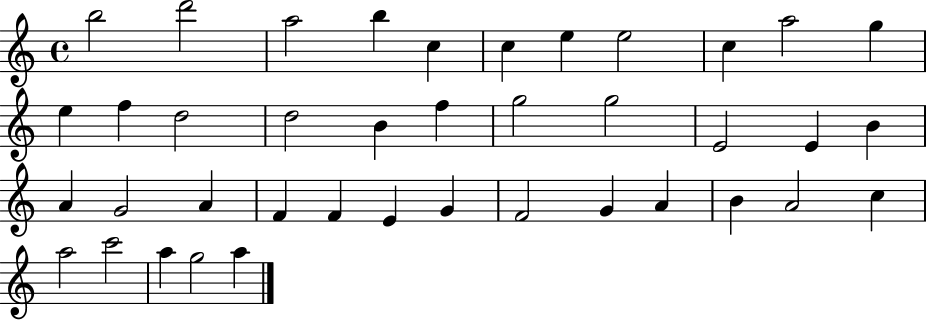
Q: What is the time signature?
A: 4/4